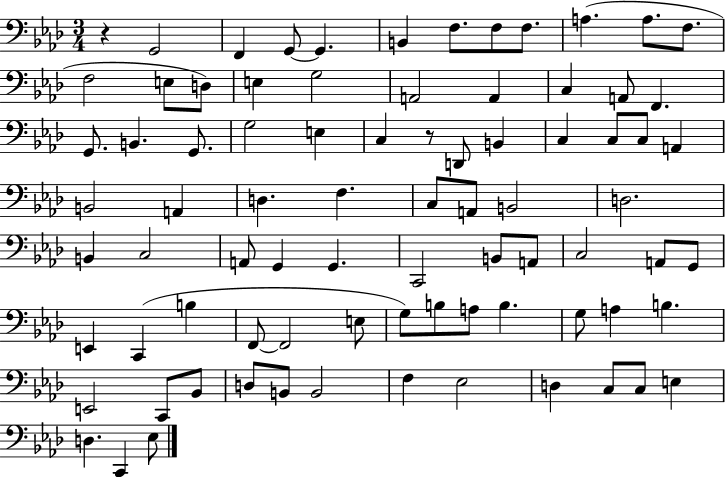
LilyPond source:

{
  \clef bass
  \numericTimeSignature
  \time 3/4
  \key aes \major
  r4 g,2 | f,4 g,8~ g,4. | b,4 f8. f8 f8. | a4.( a8. f8. | \break f2 e8 d8) | e4 g2 | a,2 a,4 | c4 a,8 f,4. | \break g,8. b,4. g,8. | g2 e4 | c4 r8 d,8 b,4 | c4 c8 c8 a,4 | \break b,2 a,4 | d4. f4. | c8 a,8 b,2 | d2. | \break b,4 c2 | a,8 g,4 g,4. | c,2 b,8 a,8 | c2 a,8 g,8 | \break e,4 c,4( b4 | f,8~ f,2 e8 | g8) b8 a8 b4. | g8 a4 b4. | \break e,2 c,8 bes,8 | d8 b,8 b,2 | f4 ees2 | d4 c8 c8 e4 | \break d4. c,4 ees8 | \bar "|."
}